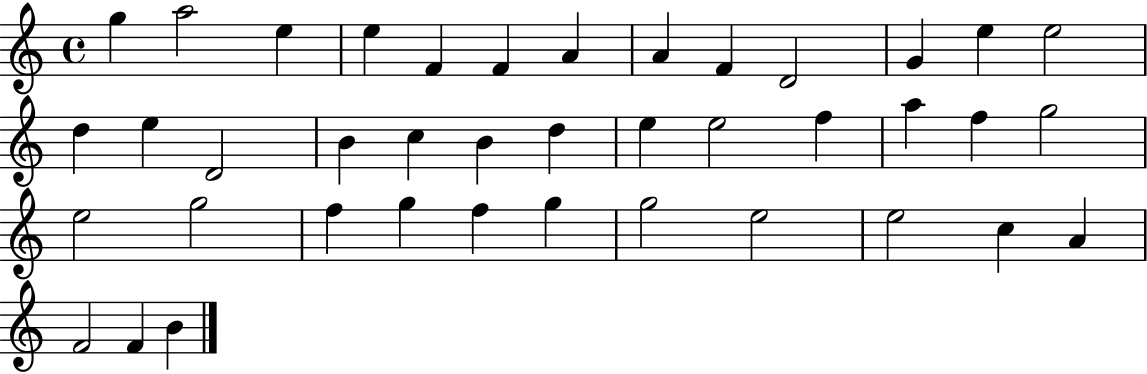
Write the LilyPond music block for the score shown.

{
  \clef treble
  \time 4/4
  \defaultTimeSignature
  \key c \major
  g''4 a''2 e''4 | e''4 f'4 f'4 a'4 | a'4 f'4 d'2 | g'4 e''4 e''2 | \break d''4 e''4 d'2 | b'4 c''4 b'4 d''4 | e''4 e''2 f''4 | a''4 f''4 g''2 | \break e''2 g''2 | f''4 g''4 f''4 g''4 | g''2 e''2 | e''2 c''4 a'4 | \break f'2 f'4 b'4 | \bar "|."
}